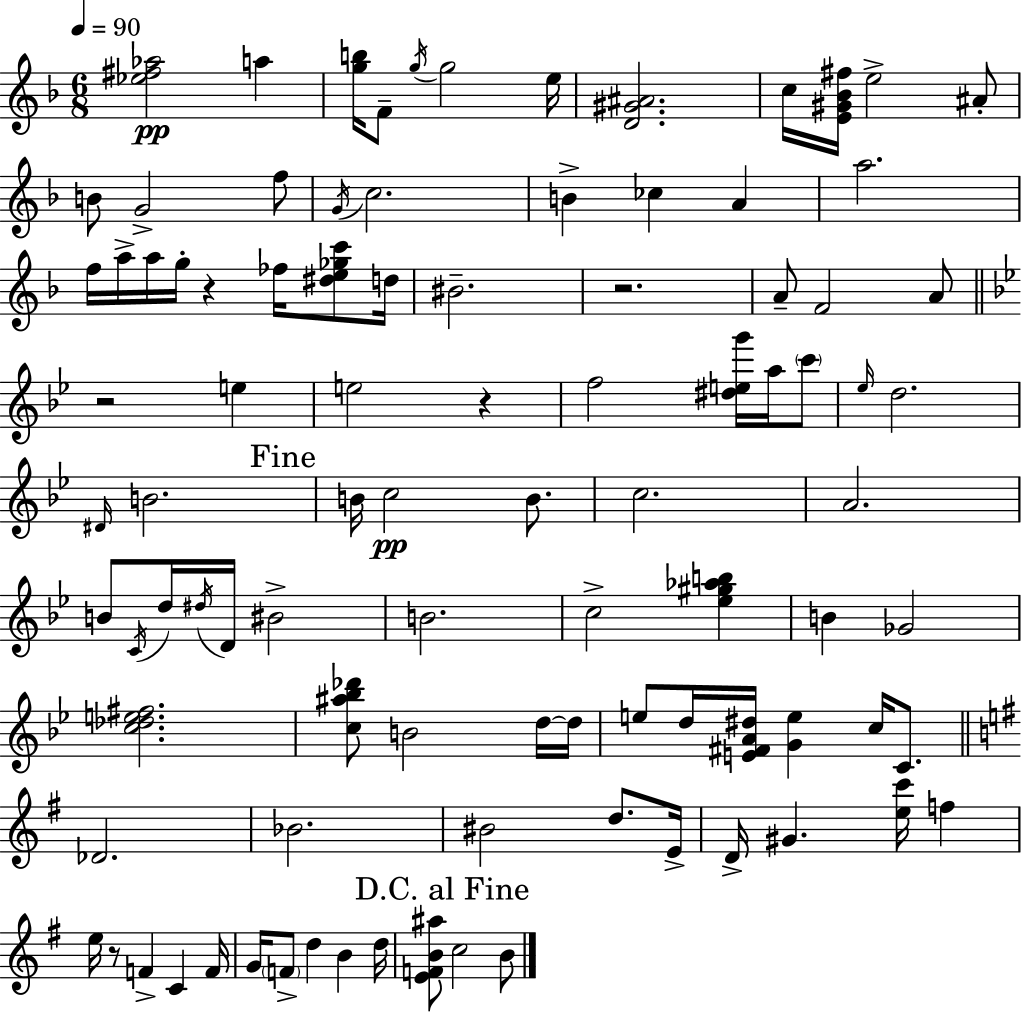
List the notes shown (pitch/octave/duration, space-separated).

[Eb5,F#5,Ab5]/h A5/q [G5,B5]/s F4/e {G5/s} G5/h E5/s [D4,G#4,A#4]/h. C5/s [E4,G#4,Bb4,F#5]/s E5/h A#4/e B4/e G4/h F5/e {G4/s} C5/h. B4/q Cb5/q A4/q A5/h. F5/s A5/s A5/s G5/s R/q Fb5/s [D#5,E5,Gb5,C6]/e D5/s B#4/h. R/h. A4/e F4/h A4/e R/h E5/q E5/h R/q F5/h [D#5,E5,G6]/s A5/s C6/e {Eb5/s} D5/h. {D#4/s} B4/h. B4/s C5/h B4/e. C5/h. A4/h. B4/e {C4/s} D5/s {D#5/s} D4/s B#4/h B4/h. C5/h [Eb5,G#5,Ab5,B5]/q B4/q Gb4/h [C5,Db5,E5,F#5]/h. [C5,A#5,Bb5,Db6]/e B4/h D5/s D5/s E5/e D5/s [E4,F#4,A4,D#5]/s [G4,E5]/q C5/s C4/e. Db4/h. Bb4/h. B#4/h D5/e. E4/s D4/s G#4/q. [E5,C6]/s F5/q E5/s R/e F4/q C4/q F4/s G4/s F4/e D5/q B4/q D5/s [E4,F4,B4,A#5]/e C5/h B4/e